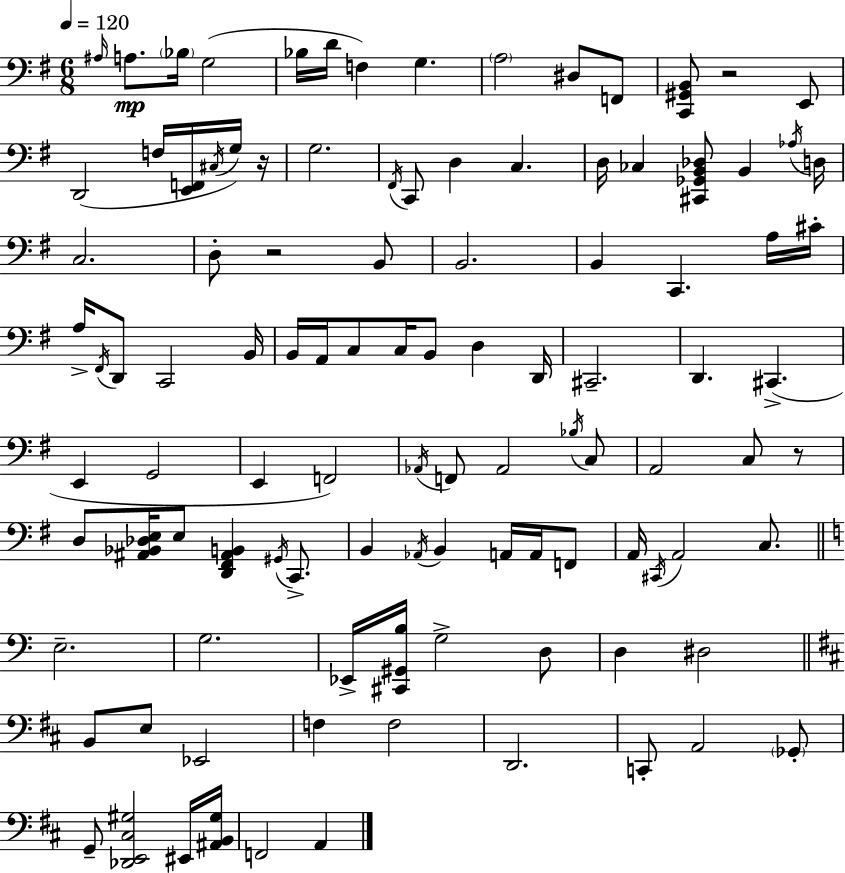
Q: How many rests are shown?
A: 4